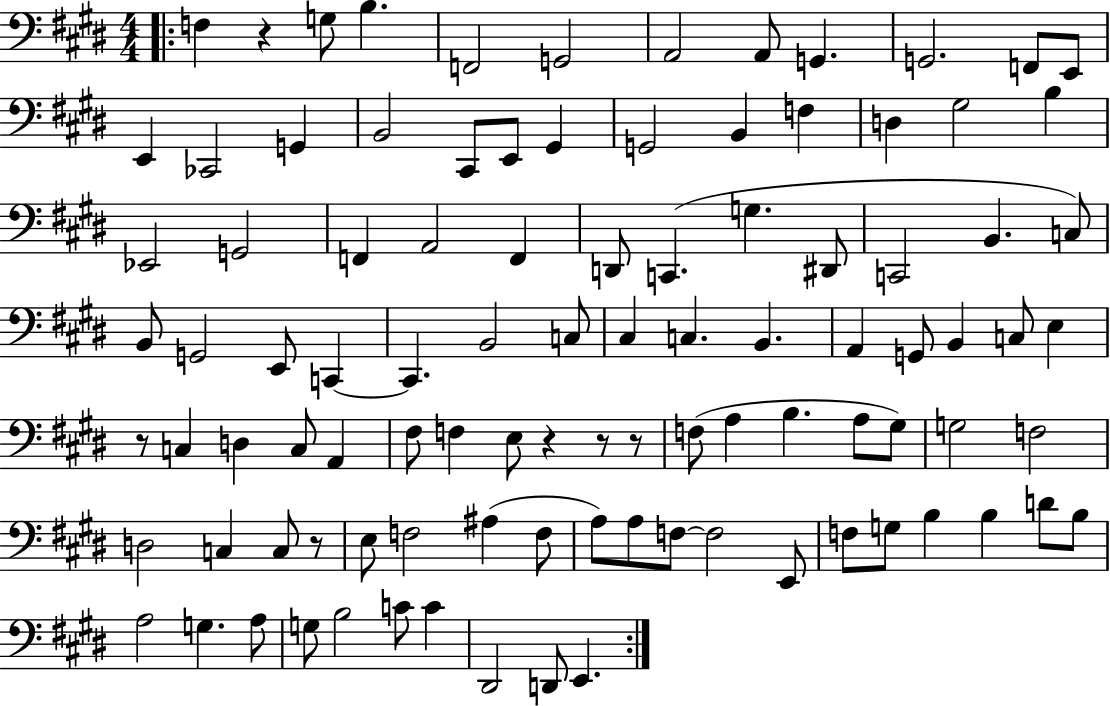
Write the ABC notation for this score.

X:1
T:
M:4/4
L:1/8
K:E clef=bass
|: =F,2 z2 =G, B,3 | =F,,4 =G,,4 | A,,4 A,, =G,,3 | =G,,6 =F,, E,, |
E,,2 _C,,4 =G,,2 | B,,4 C,, E,, G,,2 | =G,,4 B,,2 =F,2 | =D,2 G,4 B,2 |
_E,,4 =G,,4 | =F,,2 A,,4 =F,,2 | =D,, (=C,,3 =G,3 ^D,, | =C,,4 B,,3 =C,) |
B,, =G,,4 E,, =C,,2- | =C,,3 B,,4 =C, | C,2 =C,3 B,,3 | A,,2 =G,, B,,2 =C, E,2 |
z =C,2 =D,2 =C, A,,2 | F, =F,2 E, z2 z z | (=F, A,2 B,3 A, G,) | =G,4 =F,4 |
=D,4 =C,2 =C, z | E, =F,4 (^A,2 =F, | A,) A, =F,- =F,4 E,, | =F, =G, B,2 B,2 =D B, |
A,4 =G,3 A, | =G, B,4 =C =C2 | D,,4 =D,, E,,3 :|